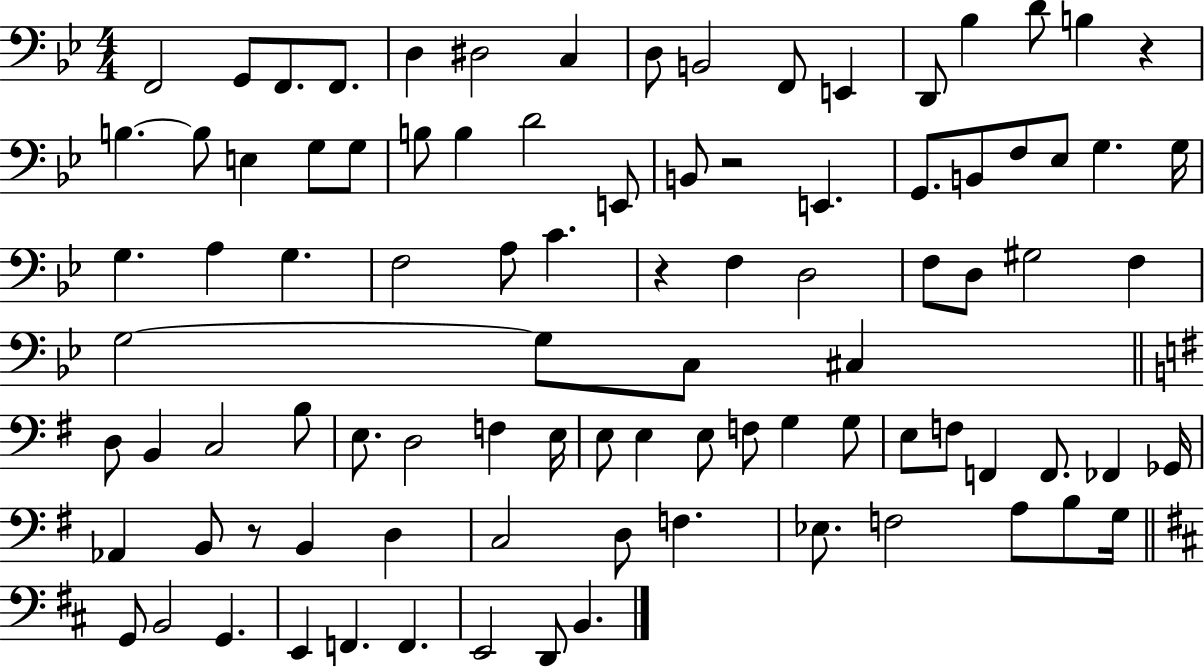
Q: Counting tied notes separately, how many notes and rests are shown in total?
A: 93